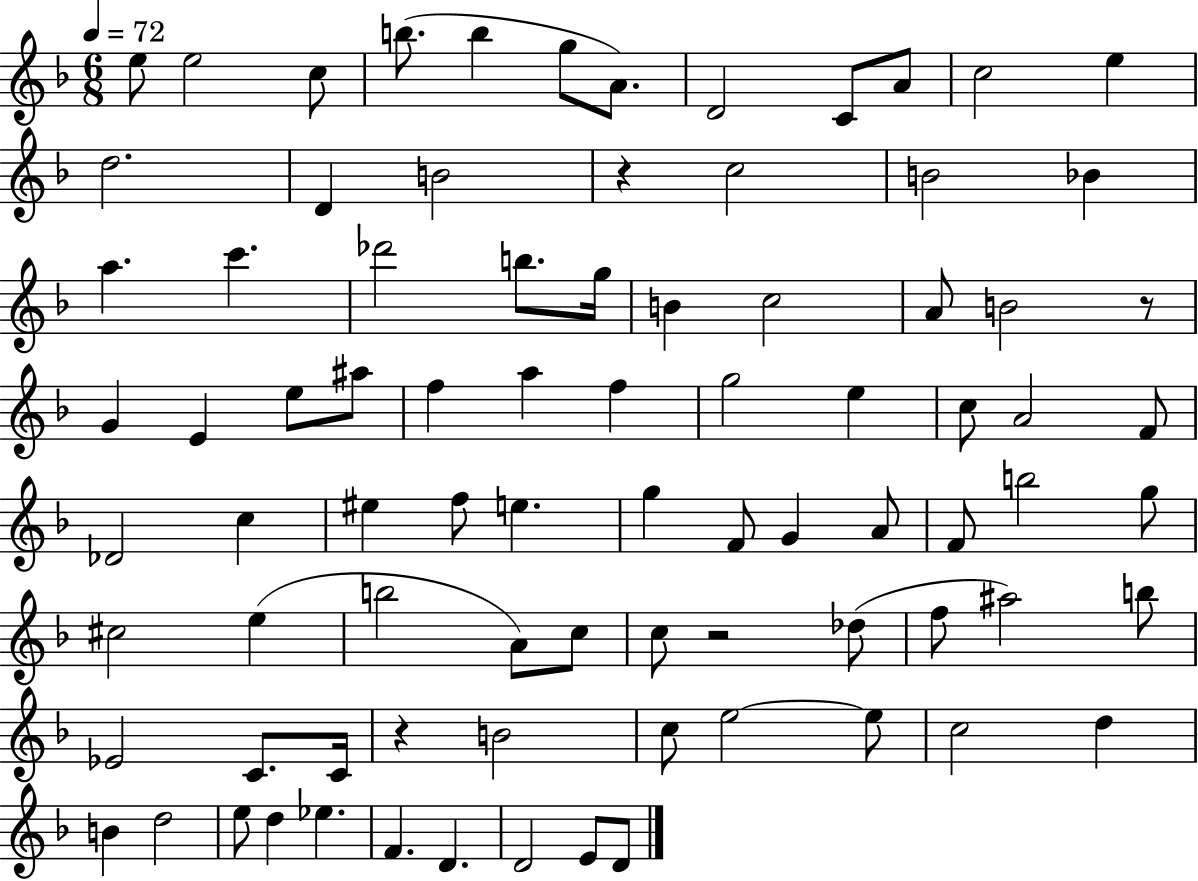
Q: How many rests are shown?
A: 4